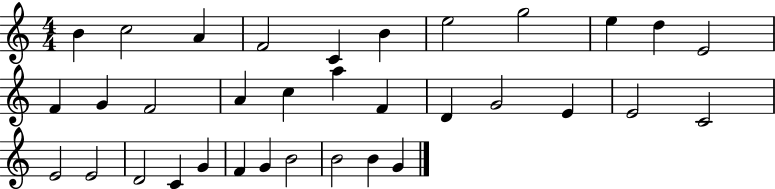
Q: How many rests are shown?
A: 0